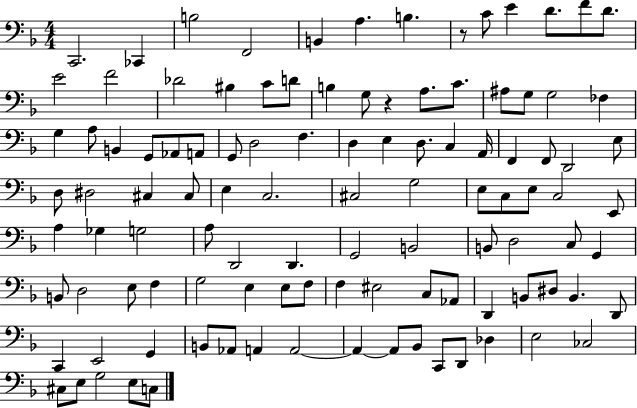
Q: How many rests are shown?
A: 2